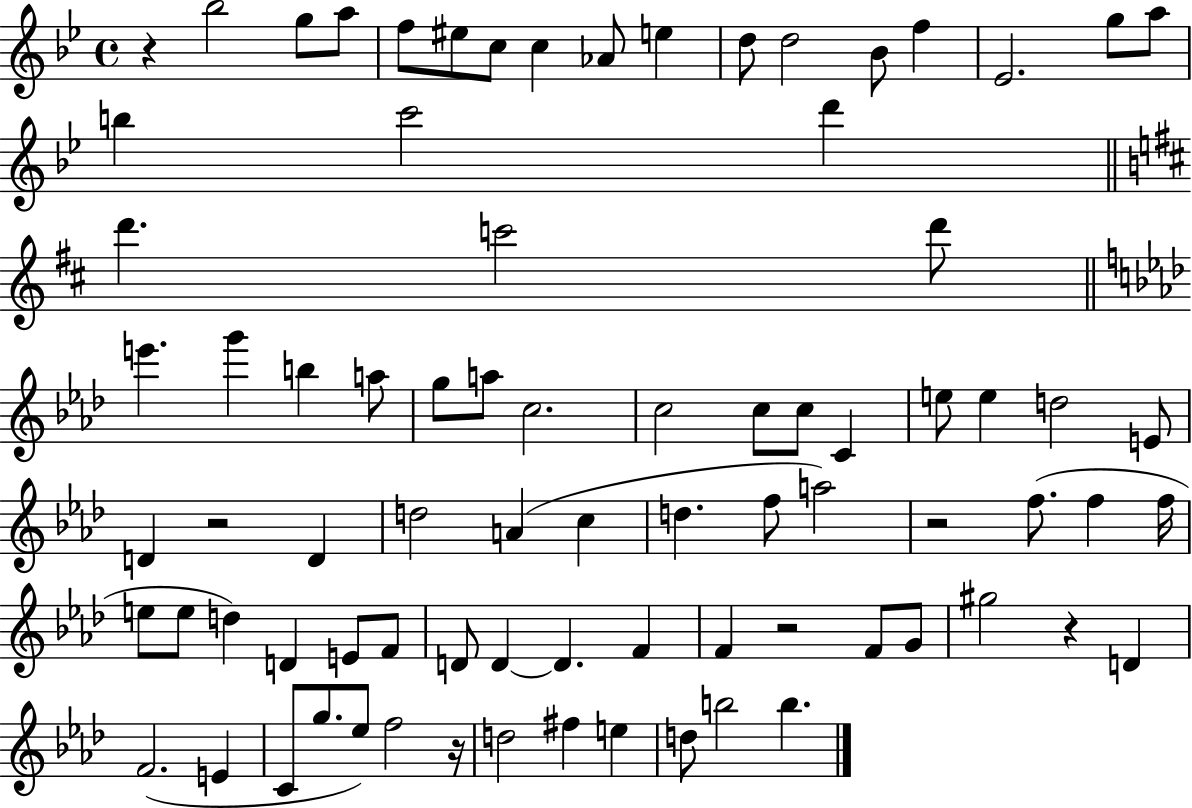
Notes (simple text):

R/q Bb5/h G5/e A5/e F5/e E#5/e C5/e C5/q Ab4/e E5/q D5/e D5/h Bb4/e F5/q Eb4/h. G5/e A5/e B5/q C6/h D6/q D6/q. C6/h D6/e E6/q. G6/q B5/q A5/e G5/e A5/e C5/h. C5/h C5/e C5/e C4/q E5/e E5/q D5/h E4/e D4/q R/h D4/q D5/h A4/q C5/q D5/q. F5/e A5/h R/h F5/e. F5/q F5/s E5/e E5/e D5/q D4/q E4/e F4/e D4/e D4/q D4/q. F4/q F4/q R/h F4/e G4/e G#5/h R/q D4/q F4/h. E4/q C4/e G5/e. Eb5/e F5/h R/s D5/h F#5/q E5/q D5/e B5/h B5/q.